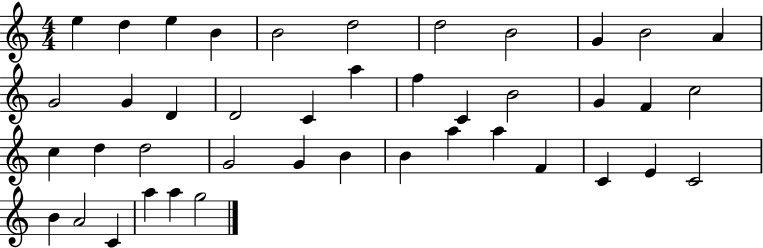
E5/q D5/q E5/q B4/q B4/h D5/h D5/h B4/h G4/q B4/h A4/q G4/h G4/q D4/q D4/h C4/q A5/q F5/q C4/q B4/h G4/q F4/q C5/h C5/q D5/q D5/h G4/h G4/q B4/q B4/q A5/q A5/q F4/q C4/q E4/q C4/h B4/q A4/h C4/q A5/q A5/q G5/h